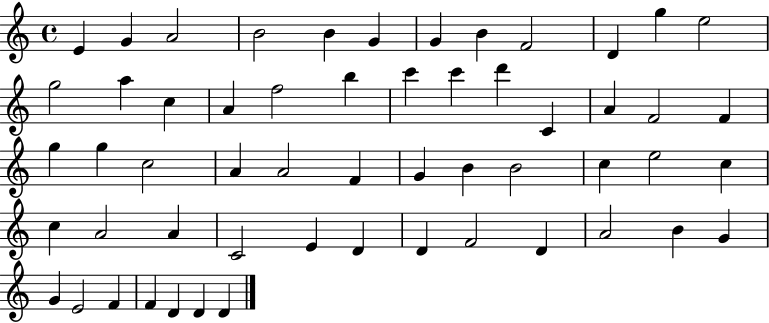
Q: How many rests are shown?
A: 0